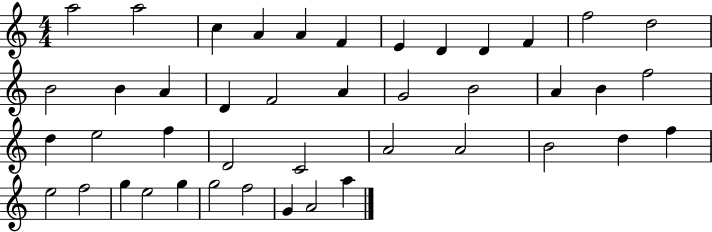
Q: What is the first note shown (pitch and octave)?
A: A5